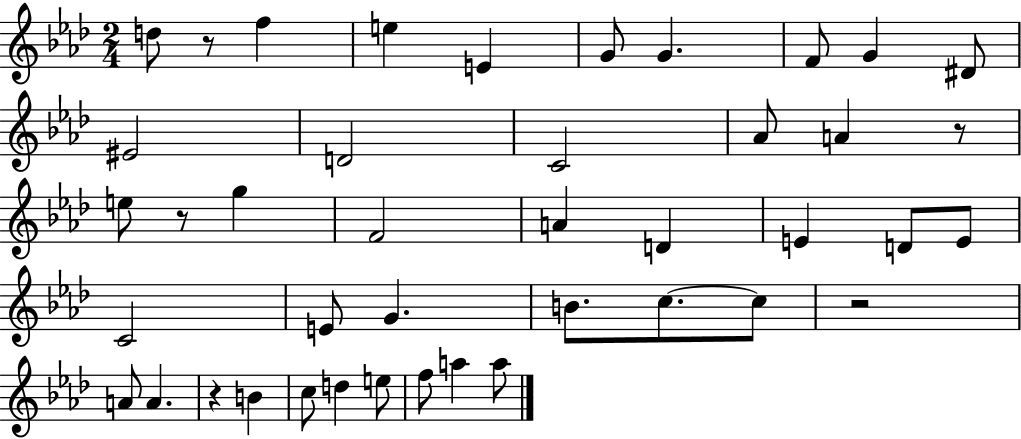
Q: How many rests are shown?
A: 5